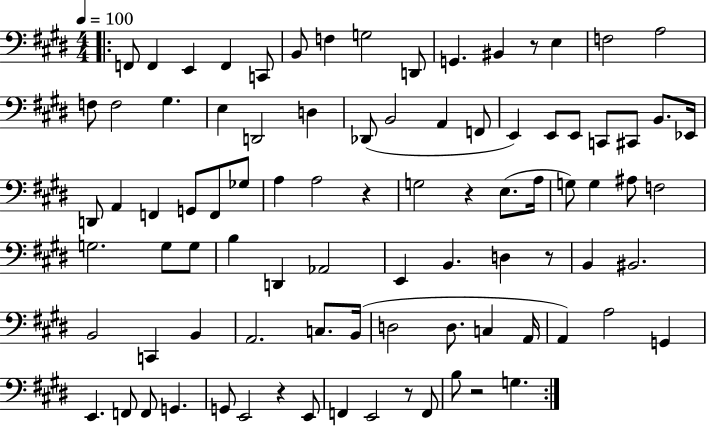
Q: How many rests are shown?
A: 7